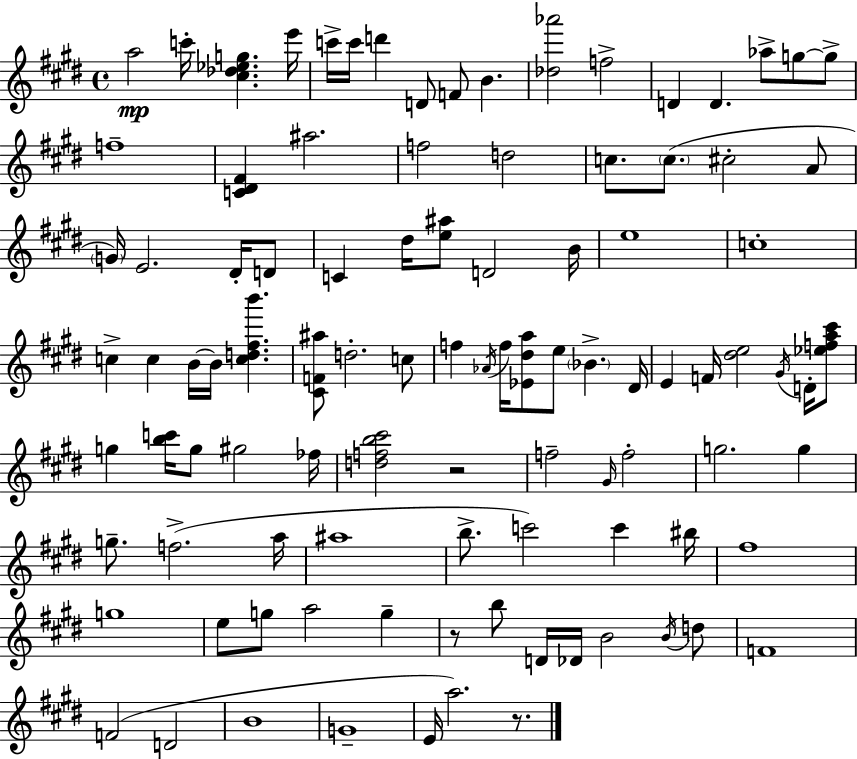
A5/h C6/s [C#5,Db5,Eb5,G5]/q. E6/s C6/s C6/s D6/q D4/e F4/e B4/q. [Db5,Ab6]/h F5/h D4/q D4/q. Ab5/e G5/e G5/e F5/w [C4,D#4,F#4]/q A#5/h. F5/h D5/h C5/e. C5/e. C#5/h A4/e G4/s E4/h. D#4/s D4/e C4/q D#5/s [E5,A#5]/e D4/h B4/s E5/w C5/w C5/q C5/q B4/s B4/s [C5,D5,F#5,B6]/q. [C#4,F4,A#5]/e D5/h. C5/e F5/q {Ab4/s} F5/s [Eb4,D#5,A5]/e E5/e Bb4/q. D#4/s E4/q F4/s [D#5,E5]/h {G#4/s} D4/s [Eb5,F5,A5,C#6]/e G5/q [B5,C6]/s G5/e G#5/h Fb5/s [D5,F5,B5,C#6]/h R/h F5/h {G#4/s} F5/h G5/h. G5/q G5/e. F5/h. A5/s A#5/w B5/e. C6/h C6/q B#5/s F#5/w G5/w E5/e G5/e A5/h G5/q R/e B5/e D4/s Db4/s B4/h {B4/s} D5/e F4/w F4/h D4/h B4/w G4/w E4/s A5/h. R/e.